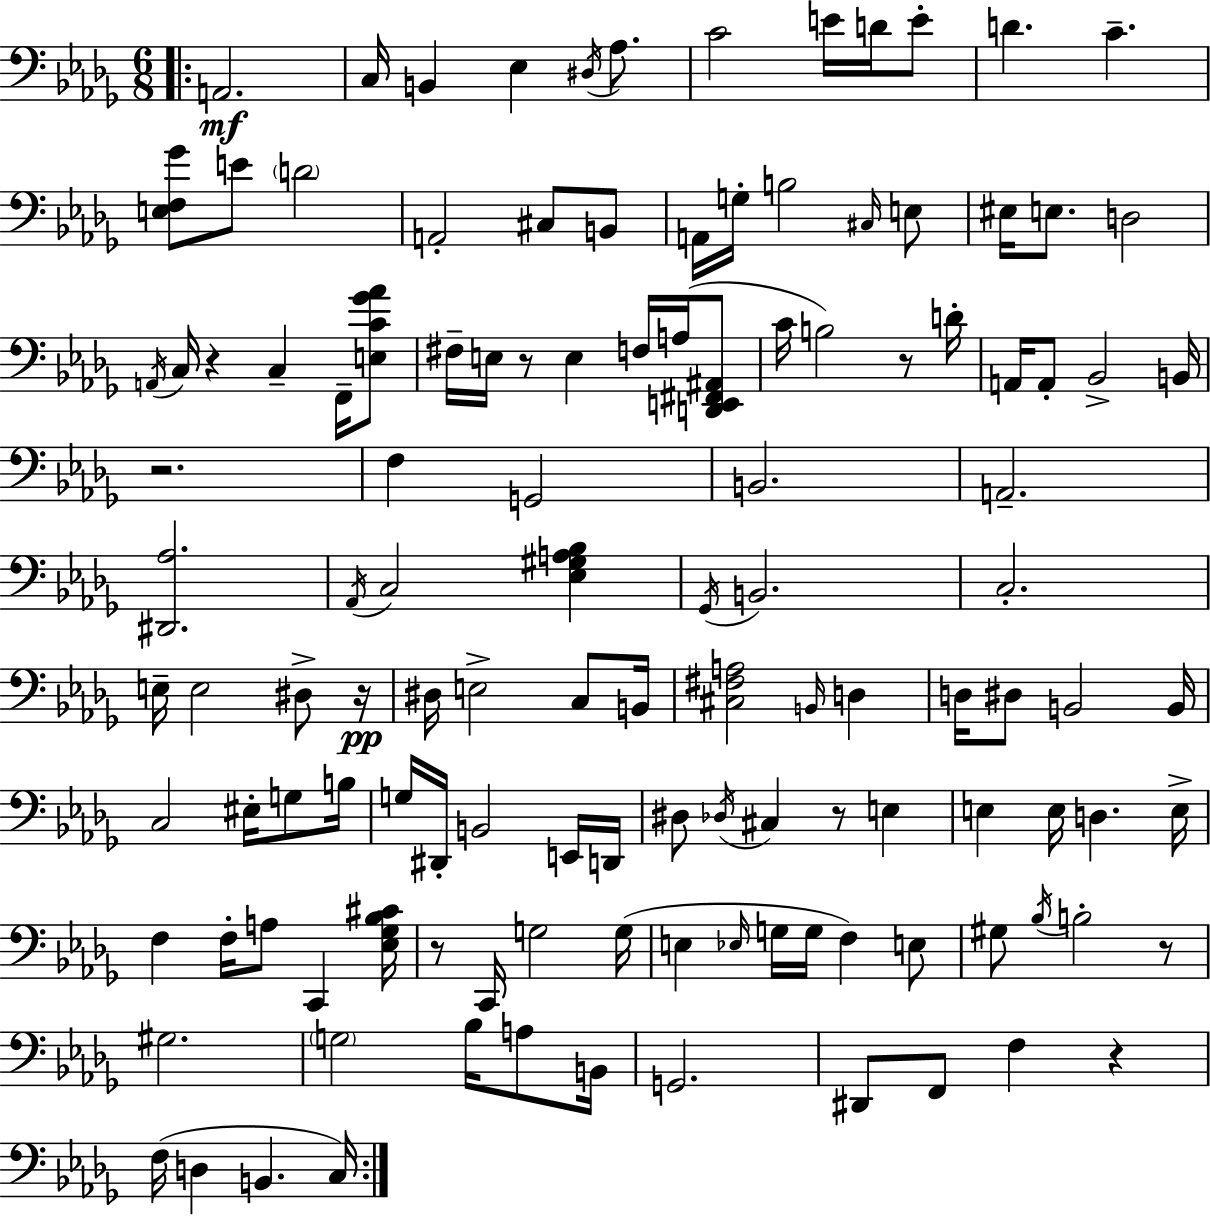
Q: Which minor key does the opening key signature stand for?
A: Bb minor